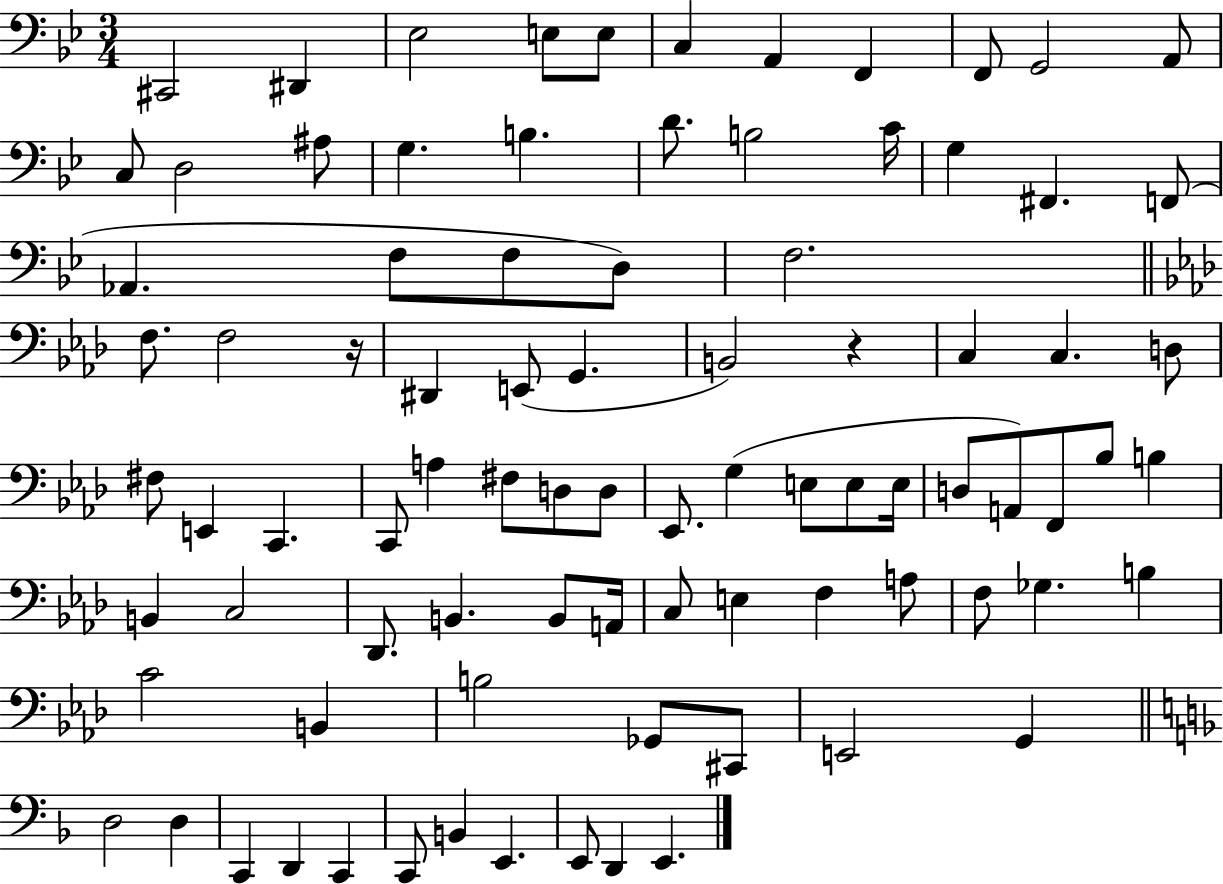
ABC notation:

X:1
T:
M:3/4
L:1/8
K:Bb clef=bass
^C,,4 ^D,,2 | E,4 =E, =E, | C,2 A,,2 F,,2 | F,, G,,4 A,, |
C, D,4 ^A, | G,3 =B,3 | D3/2 =B,4 C/2 | G,2 ^F,,3 (=F,, |
_A,,3 F, F, D,) | F,6 ||
K:Ab clef=bass
F,3/2 F,4 z/2 | ^D,,2 (=E,, G,,3 | =B,,4) z2 | C,2 C,3 =D, |
^F, =E,,2 C,,3 | C,, =A,2 ^F, =D, =D, | E,,3/2 (G,2 =E, =E, =E,/2 | =D, =A,,) F,, B, =B,2 |
=B,,2 C,4 | D,,3/2 =B,,3 =B,, =A,,/2 | C, =E,2 F,2 =A, | F, _G,3 =B,2 |
C4 =B,,2 | =B,4 _G,, ^C,, | =E,,4 G,,2 ||
K:F clef=bass
D,4 D,2 | C,,2 D,,2 C,,2 | C,, =B,,2 E,,3 | E,, D,,2 E,,3 |]